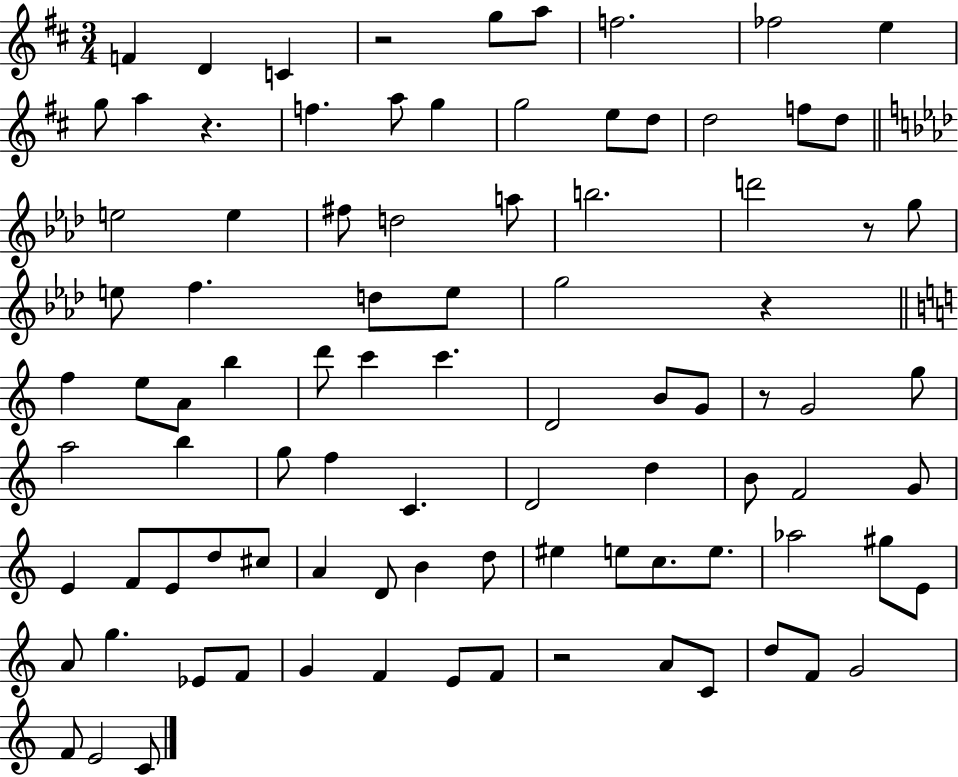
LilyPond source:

{
  \clef treble
  \numericTimeSignature
  \time 3/4
  \key d \major
  f'4 d'4 c'4 | r2 g''8 a''8 | f''2. | fes''2 e''4 | \break g''8 a''4 r4. | f''4. a''8 g''4 | g''2 e''8 d''8 | d''2 f''8 d''8 | \break \bar "||" \break \key f \minor e''2 e''4 | fis''8 d''2 a''8 | b''2. | d'''2 r8 g''8 | \break e''8 f''4. d''8 e''8 | g''2 r4 | \bar "||" \break \key c \major f''4 e''8 a'8 b''4 | d'''8 c'''4 c'''4. | d'2 b'8 g'8 | r8 g'2 g''8 | \break a''2 b''4 | g''8 f''4 c'4. | d'2 d''4 | b'8 f'2 g'8 | \break e'4 f'8 e'8 d''8 cis''8 | a'4 d'8 b'4 d''8 | eis''4 e''8 c''8. e''8. | aes''2 gis''8 e'8 | \break a'8 g''4. ees'8 f'8 | g'4 f'4 e'8 f'8 | r2 a'8 c'8 | d''8 f'8 g'2 | \break f'8 e'2 c'8 | \bar "|."
}